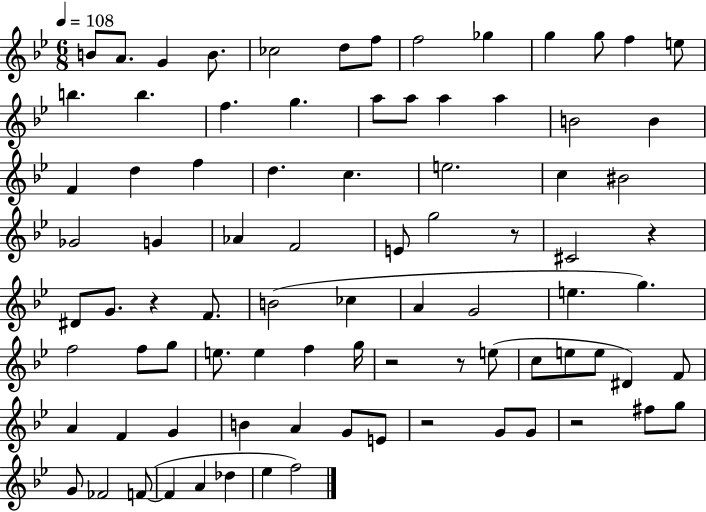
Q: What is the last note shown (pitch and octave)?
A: F5